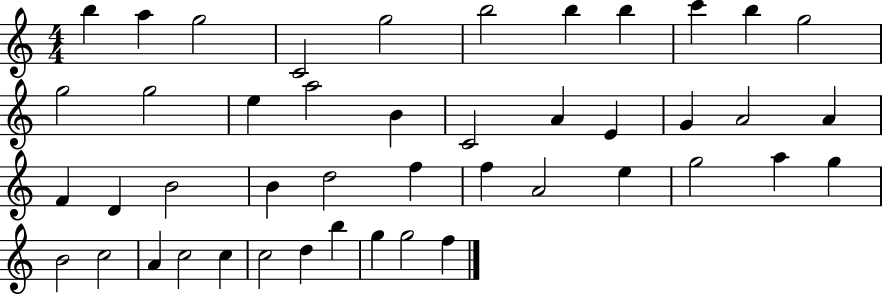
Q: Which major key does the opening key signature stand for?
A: C major